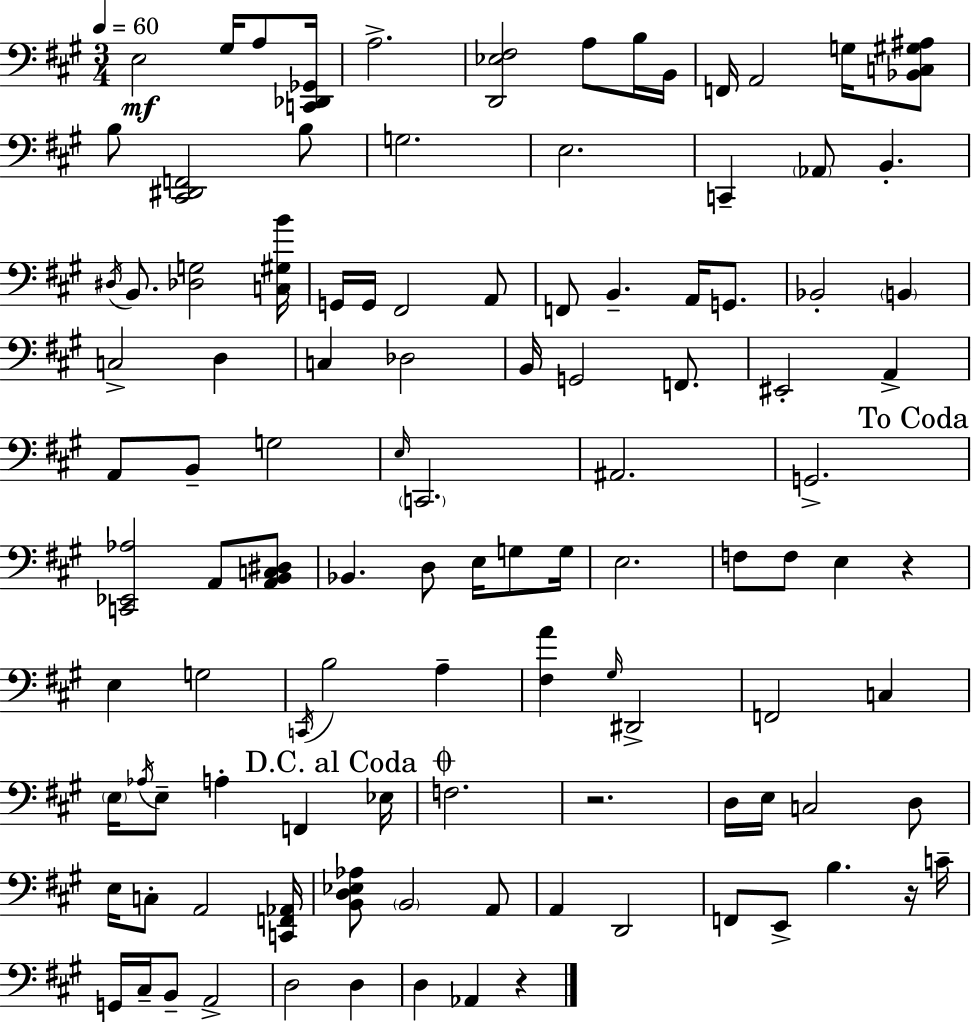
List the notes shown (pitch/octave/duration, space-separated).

E3/h G#3/s A3/e [C2,Db2,Gb2]/s A3/h. [D2,Eb3,F#3]/h A3/e B3/s B2/s F2/s A2/h G3/s [Bb2,C3,G#3,A#3]/e B3/e [C#2,D#2,F2]/h B3/e G3/h. E3/h. C2/q Ab2/e B2/q. {D#3/s} B2/e. [Db3,G3]/h [C3,G#3,B4]/s G2/s G2/s F#2/h A2/e F2/e B2/q. A2/s G2/e. Bb2/h B2/q C3/h D3/q C3/q Db3/h B2/s G2/h F2/e. E#2/h A2/q A2/e B2/e G3/h {E3/s} C2/h. A#2/h. G2/h. [C2,Eb2,Ab3]/h A2/e [A2,B2,C3,D#3]/e Bb2/q. D3/e E3/s G3/e G3/s E3/h. F3/e F3/e E3/q R/q E3/q G3/h {C2/s} B3/h A3/q [F#3,A4]/q {G#3/s} D#2/h F2/h C3/q E3/s {Ab3/s} E3/e A3/q F2/q Eb3/s F3/h. R/h. D3/s E3/s C3/h D3/e E3/s C3/e A2/h [C2,F2,Ab2]/s [B2,D3,Eb3,Ab3]/e B2/h A2/e A2/q D2/h F2/e E2/e B3/q. R/s C4/s G2/s C#3/s B2/e A2/h D3/h D3/q D3/q Ab2/q R/q